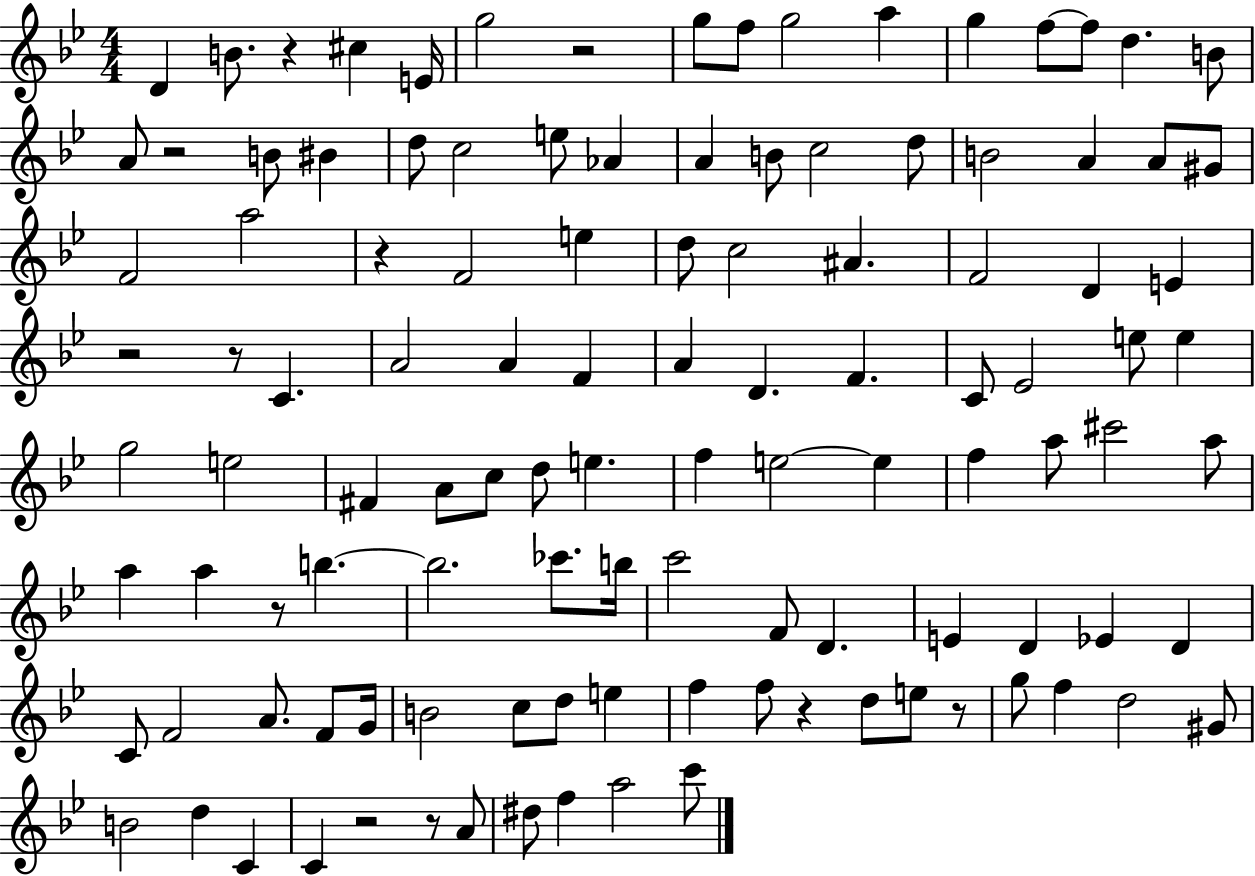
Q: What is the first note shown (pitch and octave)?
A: D4